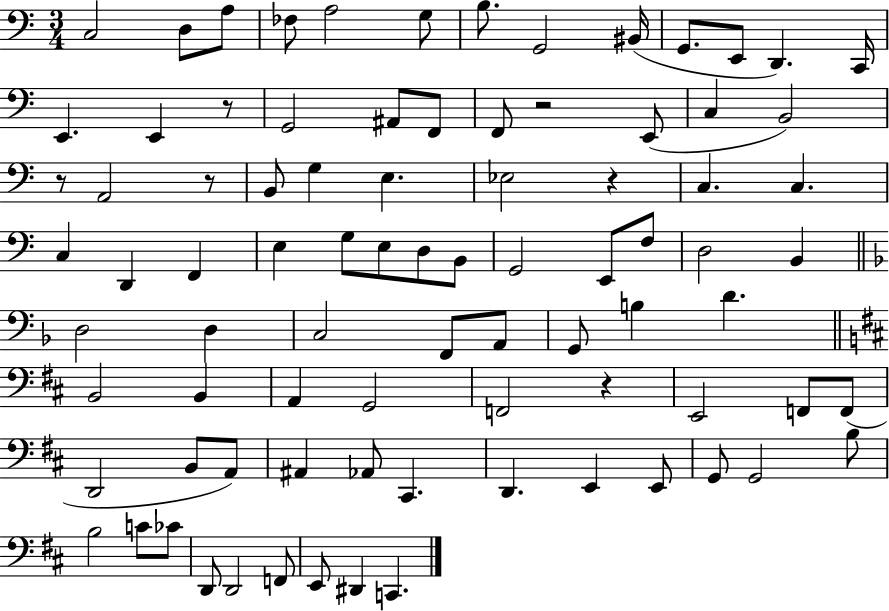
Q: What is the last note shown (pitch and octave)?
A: C2